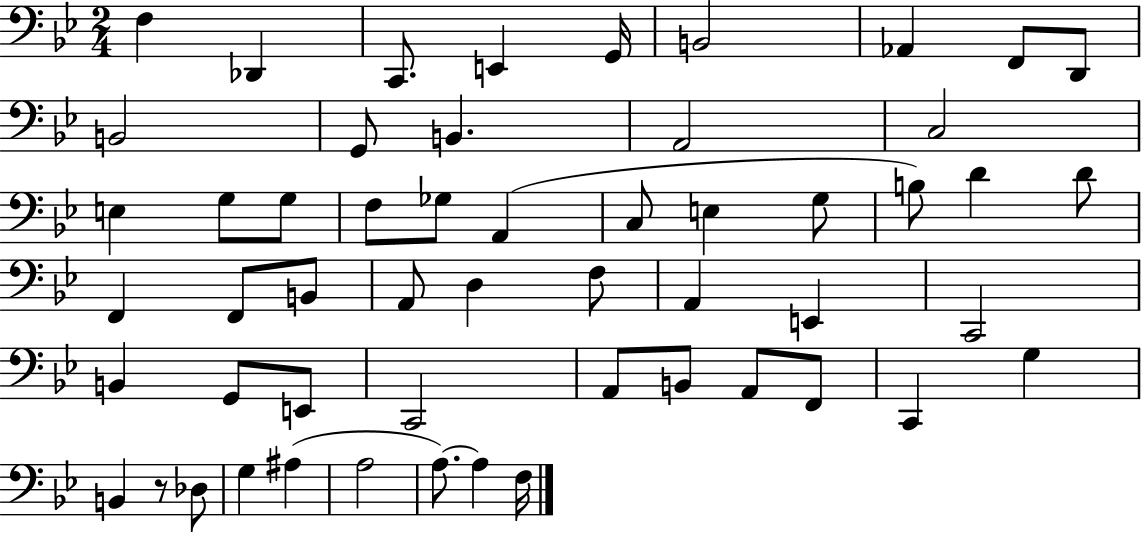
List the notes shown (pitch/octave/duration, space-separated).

F3/q Db2/q C2/e. E2/q G2/s B2/h Ab2/q F2/e D2/e B2/h G2/e B2/q. A2/h C3/h E3/q G3/e G3/e F3/e Gb3/e A2/q C3/e E3/q G3/e B3/e D4/q D4/e F2/q F2/e B2/e A2/e D3/q F3/e A2/q E2/q C2/h B2/q G2/e E2/e C2/h A2/e B2/e A2/e F2/e C2/q G3/q B2/q R/e Db3/e G3/q A#3/q A3/h A3/e. A3/q F3/s